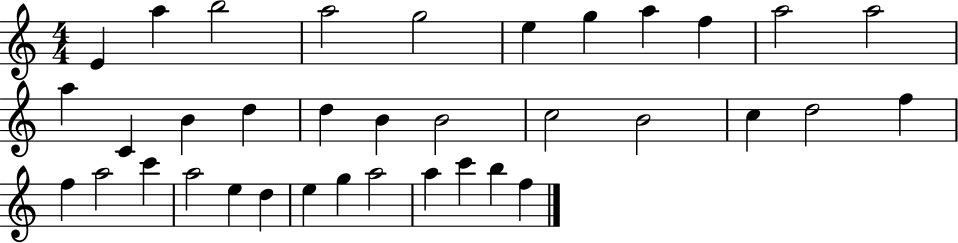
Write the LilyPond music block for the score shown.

{
  \clef treble
  \numericTimeSignature
  \time 4/4
  \key c \major
  e'4 a''4 b''2 | a''2 g''2 | e''4 g''4 a''4 f''4 | a''2 a''2 | \break a''4 c'4 b'4 d''4 | d''4 b'4 b'2 | c''2 b'2 | c''4 d''2 f''4 | \break f''4 a''2 c'''4 | a''2 e''4 d''4 | e''4 g''4 a''2 | a''4 c'''4 b''4 f''4 | \break \bar "|."
}